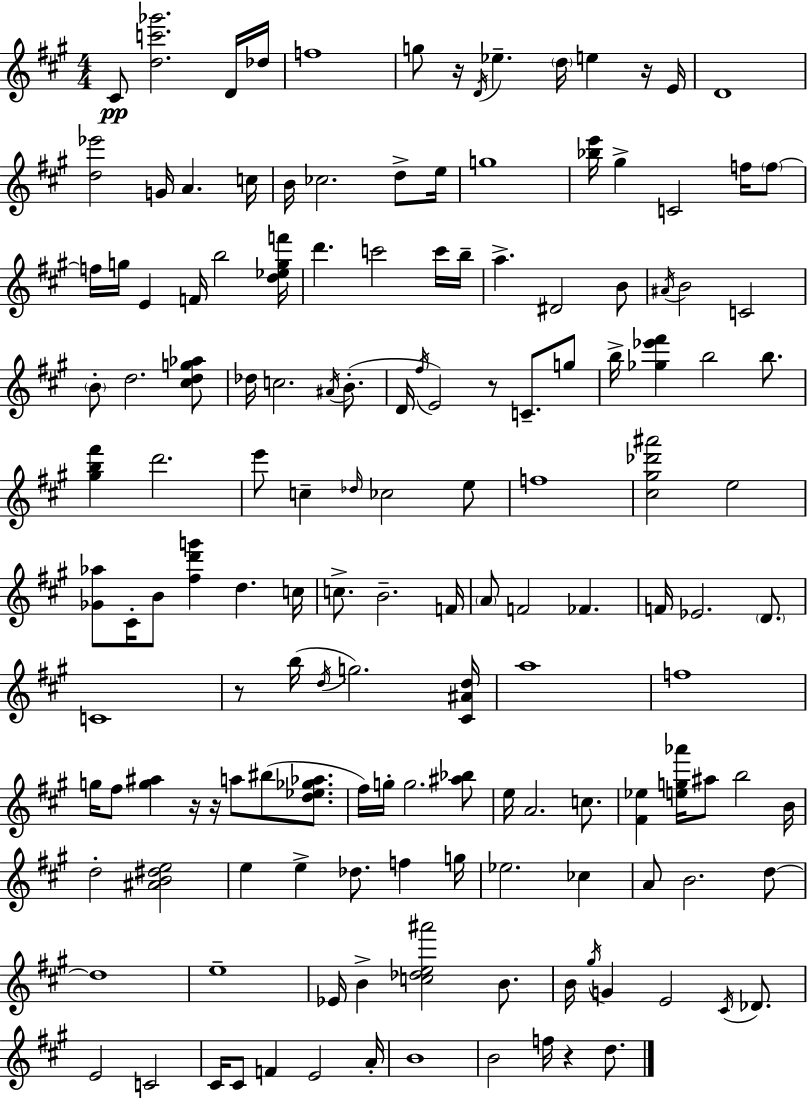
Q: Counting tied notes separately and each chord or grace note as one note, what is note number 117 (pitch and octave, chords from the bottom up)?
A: Cb5